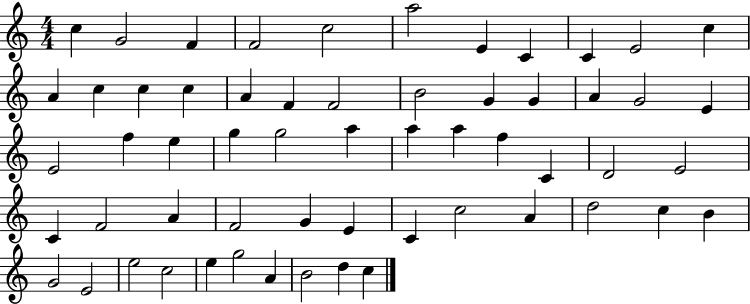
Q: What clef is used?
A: treble